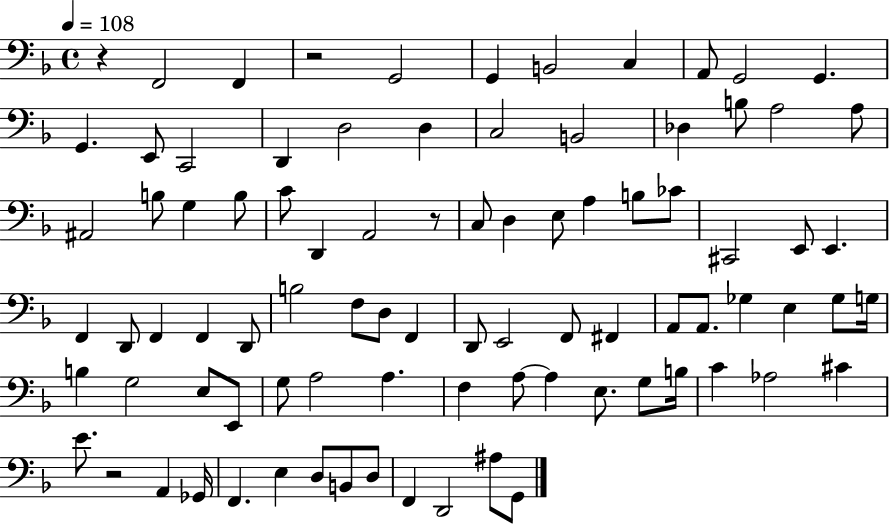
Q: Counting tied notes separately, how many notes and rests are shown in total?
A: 88